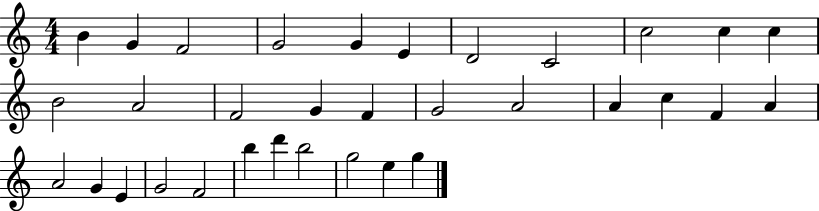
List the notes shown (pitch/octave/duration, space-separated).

B4/q G4/q F4/h G4/h G4/q E4/q D4/h C4/h C5/h C5/q C5/q B4/h A4/h F4/h G4/q F4/q G4/h A4/h A4/q C5/q F4/q A4/q A4/h G4/q E4/q G4/h F4/h B5/q D6/q B5/h G5/h E5/q G5/q